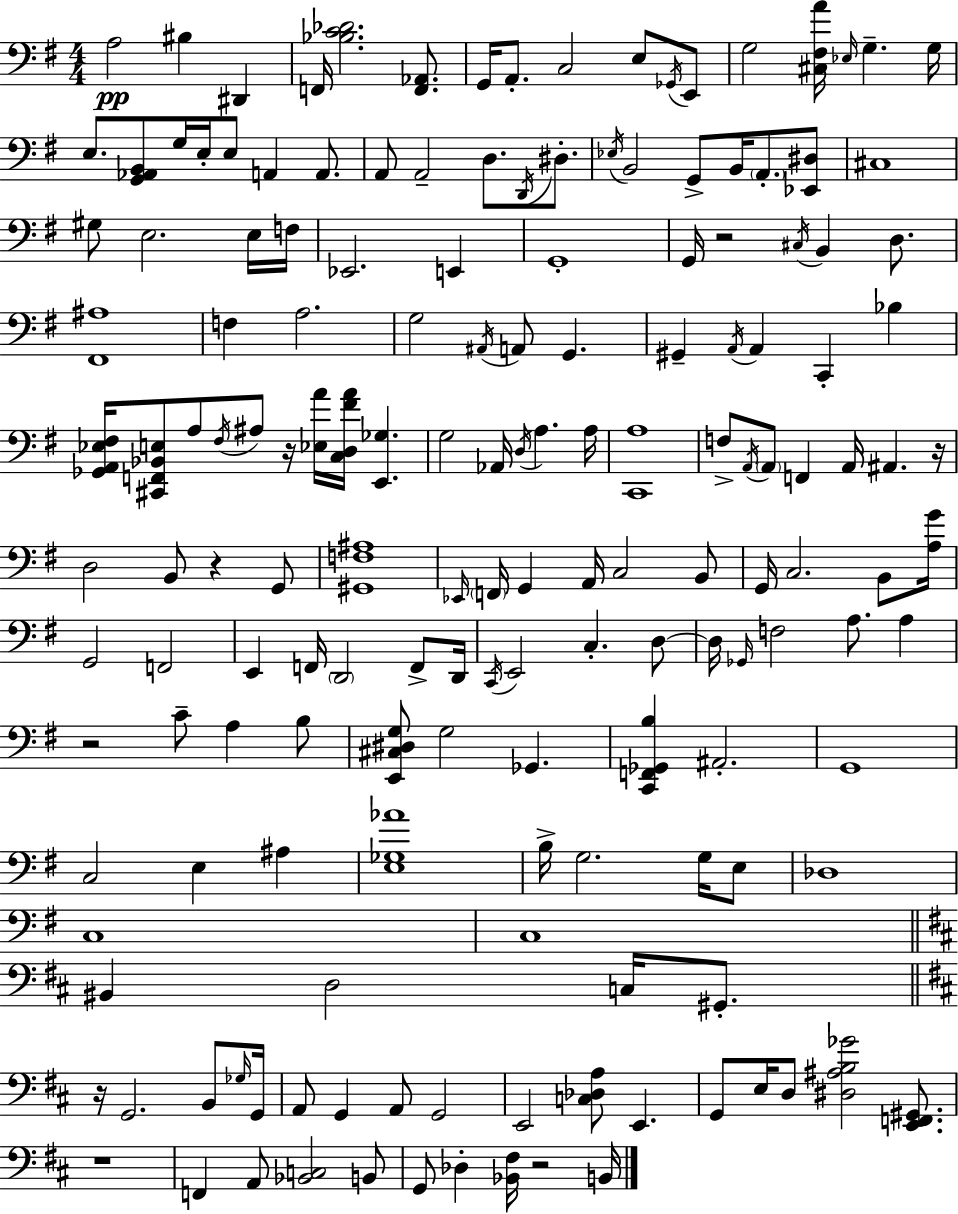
A3/h B#3/q D#2/q F2/s [Bb3,C4,Db4]/h. [F2,Ab2]/e. G2/s A2/e. C3/h E3/e {Gb2/s} E2/e G3/h [C#3,F#3,A4]/s {Eb3/s} G3/q. G3/s E3/e. [G2,Ab2,B2]/e G3/s E3/s E3/e A2/q A2/e. A2/e A2/h D3/e. {D2/s} D#3/e. {Eb3/s} B2/h G2/e B2/s A2/e. [Eb2,D#3]/e C#3/w G#3/e E3/h. E3/s F3/s Eb2/h. E2/q G2/w G2/s R/h {C#3/s} B2/q D3/e. [F#2,A#3]/w F3/q A3/h. G3/h {A#2/s} A2/e G2/q. G#2/q {A2/s} A2/q C2/q Bb3/q [Gb2,A2,Eb3,F#3]/s [C#2,F2,Bb2,E3]/e A3/e {F#3/s} A#3/e R/s [Eb3,A4]/s [C3,D3,F#4,A4]/s [E2,Gb3]/q. G3/h Ab2/s {D3/s} A3/q. A3/s [C2,A3]/w F3/e {A2/s} A2/e F2/q A2/s A#2/q. R/s D3/h B2/e R/q G2/e [G#2,F3,A#3]/w {Eb2/s} F2/s G2/q A2/s C3/h B2/e G2/s C3/h. B2/e [A3,G4]/s G2/h F2/h E2/q F2/s D2/h F2/e D2/s {C2/s} E2/h C3/q. D3/e D3/s {Gb2/s} F3/h A3/e. A3/q R/h C4/e A3/q B3/e [E2,C#3,D#3,G3]/e G3/h Gb2/q. [C2,F2,Gb2,B3]/q A#2/h. G2/w C3/h E3/q A#3/q [E3,Gb3,Ab4]/w B3/s G3/h. G3/s E3/e Db3/w C3/w C3/w B#2/q D3/h C3/s G#2/e. R/s G2/h. B2/e {Gb3/s} G2/s A2/e G2/q A2/e G2/h E2/h [C3,Db3,A3]/e E2/q. G2/e E3/s D3/e [D#3,A#3,B3,Gb4]/h [E2,F2,G#2]/e. R/w F2/q A2/e [Bb2,C3]/h B2/e G2/e Db3/q [Bb2,F#3]/s R/h B2/s